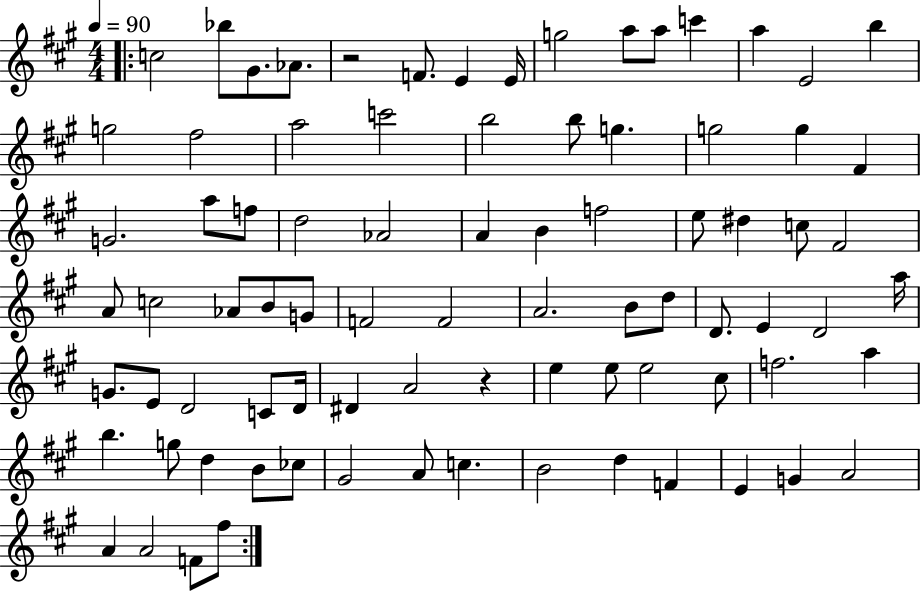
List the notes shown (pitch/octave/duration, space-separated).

C5/h Bb5/e G#4/e. Ab4/e. R/h F4/e. E4/q E4/s G5/h A5/e A5/e C6/q A5/q E4/h B5/q G5/h F#5/h A5/h C6/h B5/h B5/e G5/q. G5/h G5/q F#4/q G4/h. A5/e F5/e D5/h Ab4/h A4/q B4/q F5/h E5/e D#5/q C5/e F#4/h A4/e C5/h Ab4/e B4/e G4/e F4/h F4/h A4/h. B4/e D5/e D4/e. E4/q D4/h A5/s G4/e. E4/e D4/h C4/e D4/s D#4/q A4/h R/q E5/q E5/e E5/h C#5/e F5/h. A5/q B5/q. G5/e D5/q B4/e Cb5/e G#4/h A4/e C5/q. B4/h D5/q F4/q E4/q G4/q A4/h A4/q A4/h F4/e F#5/e